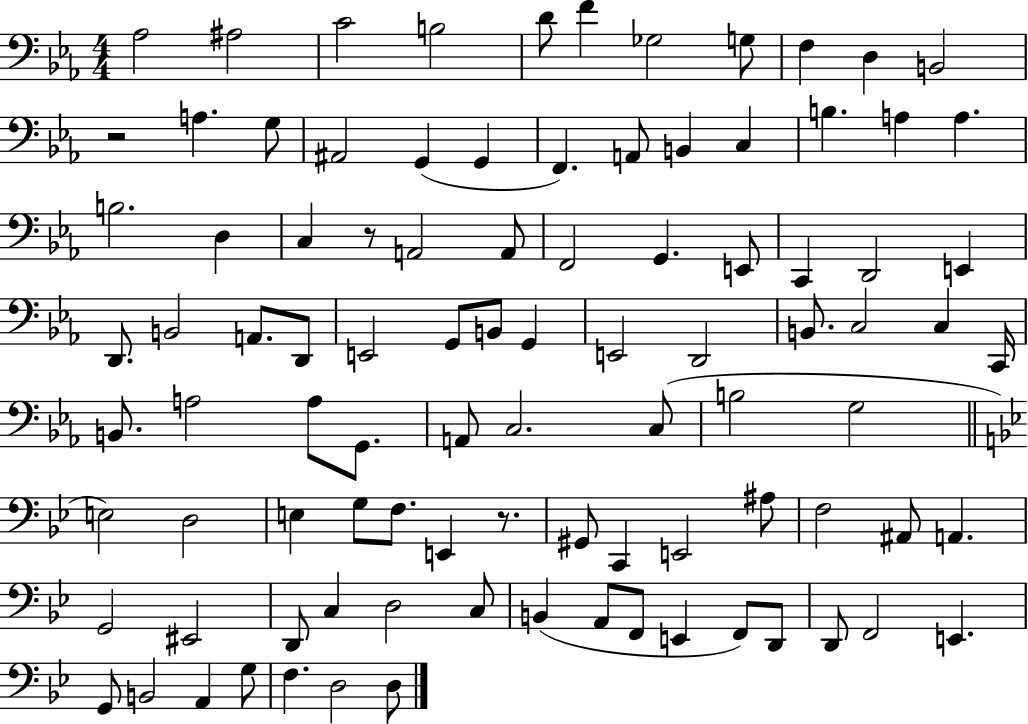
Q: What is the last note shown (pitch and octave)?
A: D3